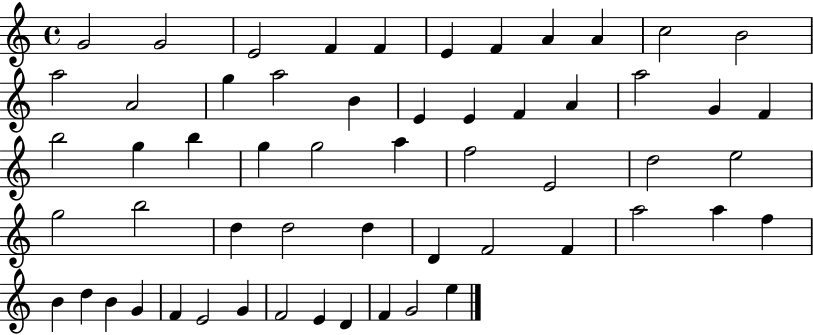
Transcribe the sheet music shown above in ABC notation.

X:1
T:
M:C
L:1/8
K:C
G4 G4 | E4 F2 F2 | E2 F2 A2 A2 | c4 B4 |
a4 A4 | g2 a4 B2 | E2 E2 F2 A2 | a4 G2 F2 |
b4 g2 b2 | g2 g4 a2 | f4 E4 | d4 e4 |
g4 b4 | d2 d4 d2 | D2 F4 F2 | a4 a2 f2 |
B2 d2 B2 G2 | F2 E4 G2 | F4 E2 D2 | F2 G4 e2 |]